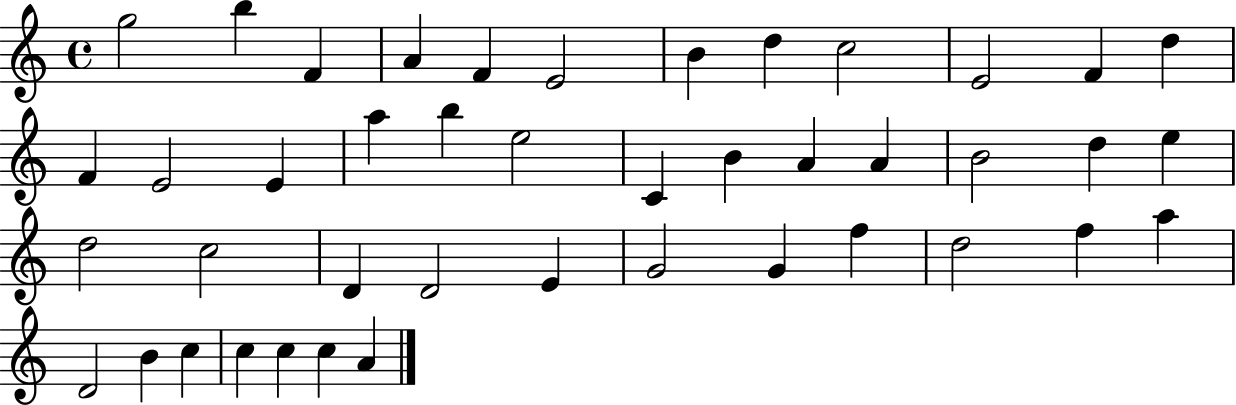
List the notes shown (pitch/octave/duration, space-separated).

G5/h B5/q F4/q A4/q F4/q E4/h B4/q D5/q C5/h E4/h F4/q D5/q F4/q E4/h E4/q A5/q B5/q E5/h C4/q B4/q A4/q A4/q B4/h D5/q E5/q D5/h C5/h D4/q D4/h E4/q G4/h G4/q F5/q D5/h F5/q A5/q D4/h B4/q C5/q C5/q C5/q C5/q A4/q